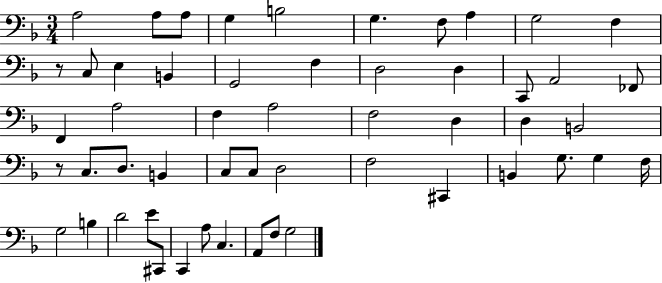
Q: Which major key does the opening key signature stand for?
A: F major